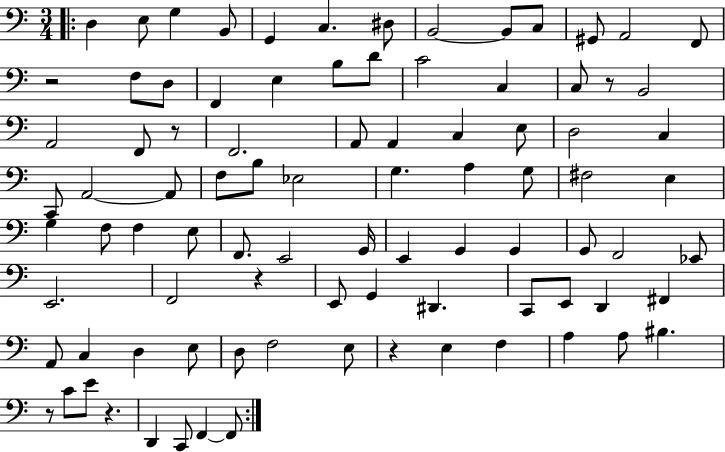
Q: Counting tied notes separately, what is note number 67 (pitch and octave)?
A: C3